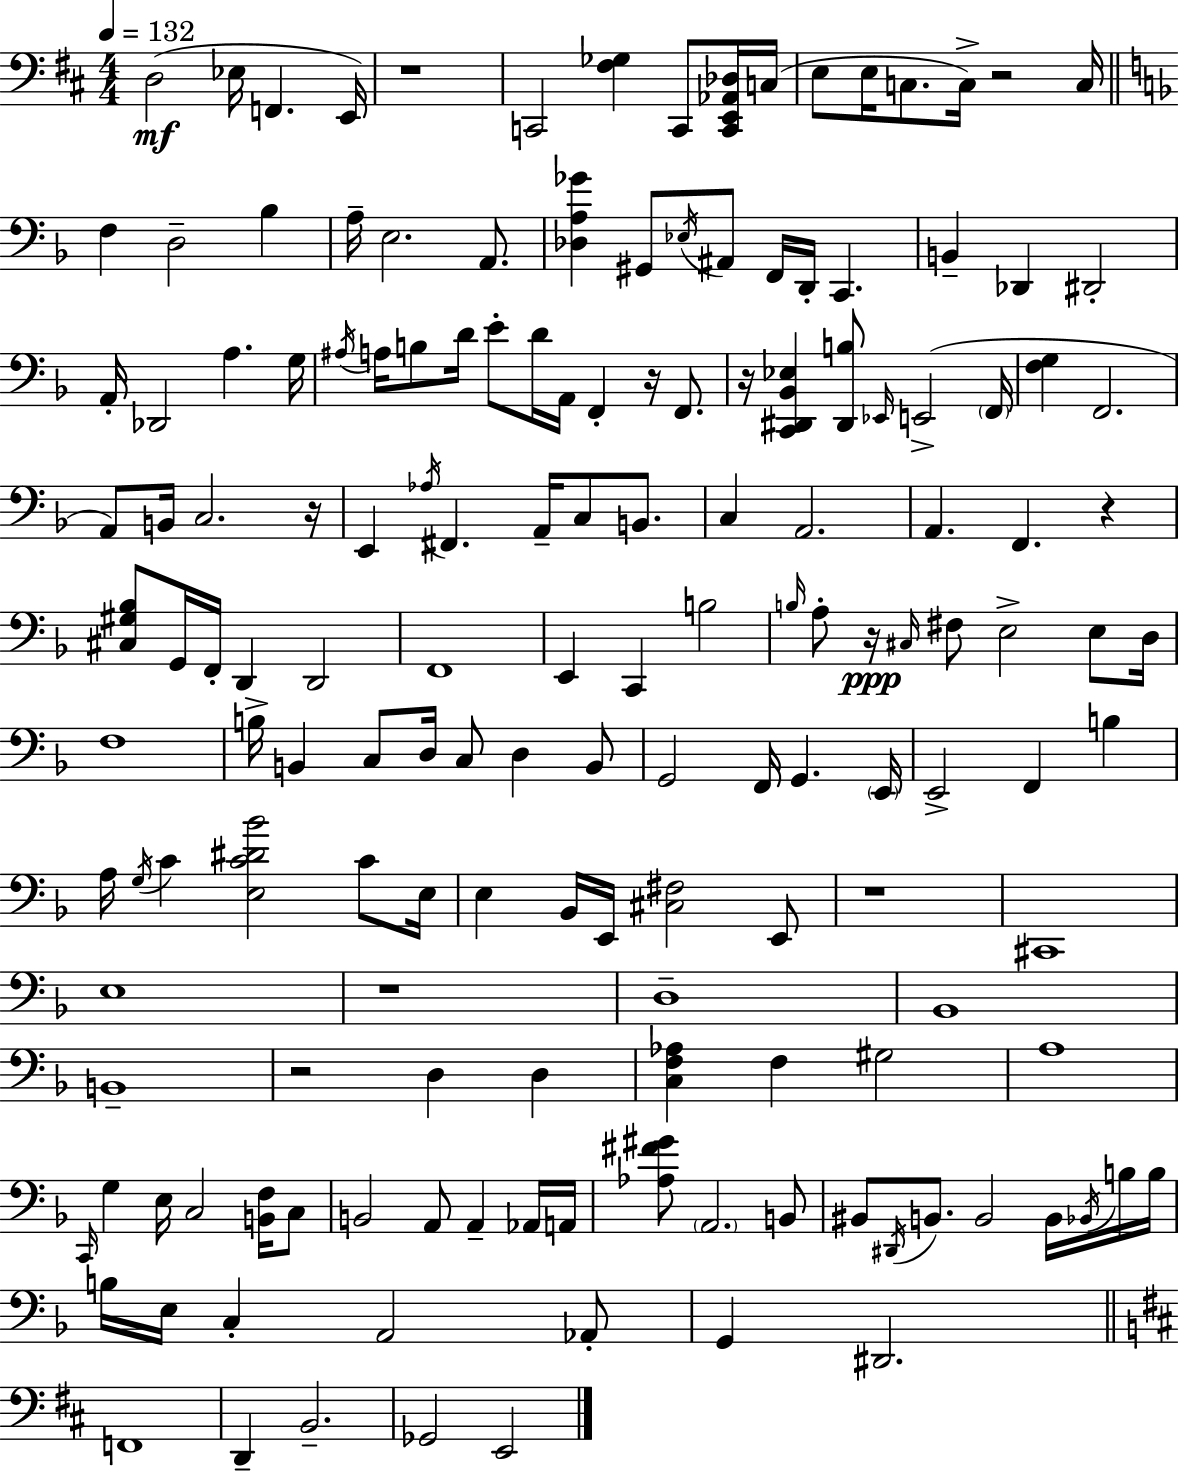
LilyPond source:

{
  \clef bass
  \numericTimeSignature
  \time 4/4
  \key d \major
  \tempo 4 = 132
  d2(\mf ees16 f,4. e,16) | r1 | c,2 <fis ges>4 c,8 <c, e, aes, des>16 c16( | e8 e16 c8. c16->) r2 c16 | \break \bar "||" \break \key f \major f4 d2-- bes4 | a16-- e2. a,8. | <des a ges'>4 gis,8 \acciaccatura { ees16 } ais,8 f,16 d,16-. c,4. | b,4-- des,4 dis,2-. | \break a,16-. des,2 a4. g16 | \acciaccatura { ais16 } a16 b8 d'16 e'8-. d'16 a,16 f,4-. r16 f,8. | r16 <c, dis, bes, ees>4 <dis, b>8 \grace { ees,16 }( e,2-> \parenthesize f,16 | <f g>4 f,2. | \break a,8) b,16 c2. r16 | e,4 \acciaccatura { aes16 } fis,4. a,16-- c8 b,8. | c4 a,2. | a,4. f,4. r4 | \break <cis gis bes>8 g,16 f,16-. d,4 d,2 | f,1 | e,4 c,4 b2 | \grace { b16 } a8-. r16\ppp \grace { cis16 } fis8 e2-> e8 d16 | \break f1 | b16-> b,4 c8 d16 c8 d4 b,8 | g,2 f,16 g,4. \parenthesize e,16 | e,2-> f,4 b4 | \break a16 \acciaccatura { g16 } c'4 <e c' dis' bes'>2 c'8 e16 | e4 bes,16 e,16 <cis fis>2 e,8 | r1 | cis,1 | \break e1 | r1 | d1-- | bes,1 | \break b,1-- | r2 d4 d4 | <c f aes>4 f4 gis2 | a1 | \break \grace { c,16 } g4 e16 c2 <b, f>16 c8 | b,2 a,8 a,4-- aes,16 a,16 | <aes fis' gis'>8 \parenthesize a,2. b,8 | bis,8 \acciaccatura { dis,16 } b,8. b,2 b,16 \acciaccatura { bes,16 } b16 b16 | \break b16 e16 c4-. a,2 aes,8-. | g,4 dis,2. | \bar "||" \break \key d \major f,1 | d,4-- b,2.-- | ges,2 e,2 | \bar "|."
}